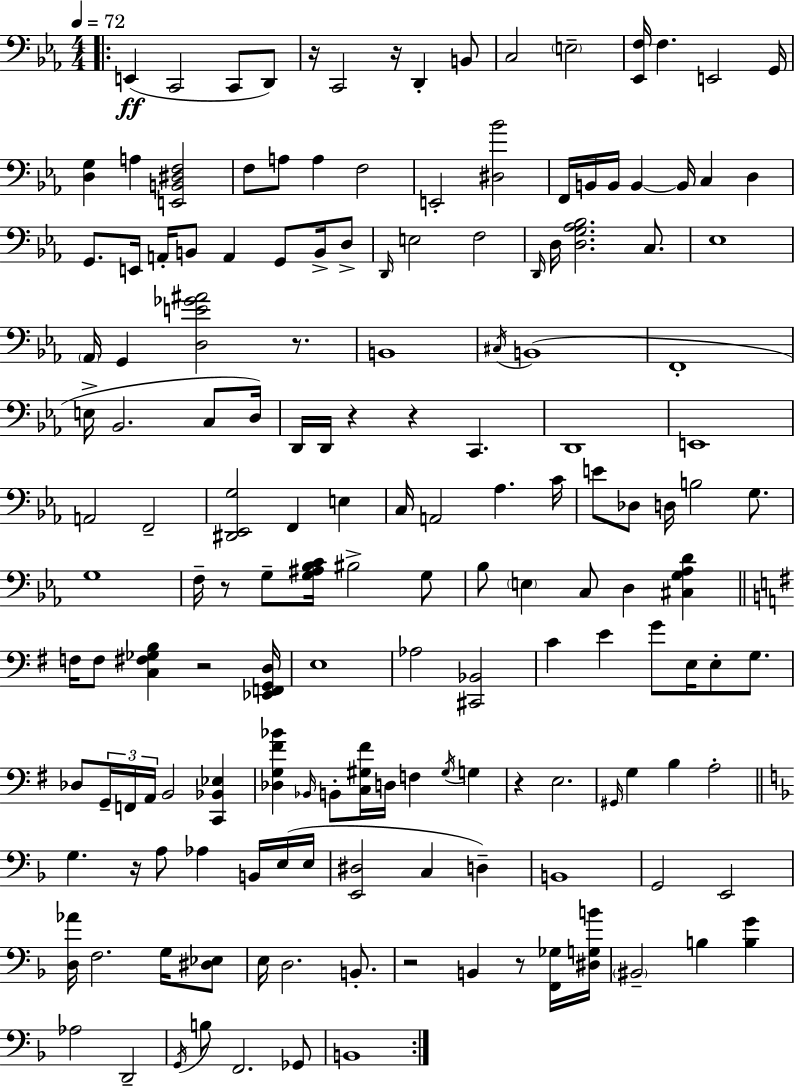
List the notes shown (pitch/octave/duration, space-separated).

E2/q C2/h C2/e D2/e R/s C2/h R/s D2/q B2/e C3/h E3/h [Eb2,F3]/s F3/q. E2/h G2/s [D3,G3]/q A3/q [E2,B2,D#3,F3]/h F3/e A3/e A3/q F3/h E2/h [D#3,Bb4]/h F2/s B2/s B2/s B2/q B2/s C3/q D3/q G2/e. E2/s A2/s B2/e A2/q G2/e B2/s D3/e {D2/s} E3/h F3/h {D2/s} D3/s [D3,G3,Ab3,Bb3]/h. C3/e. Eb3/w Ab2/s G2/q [D3,E4,Gb4,A#4]/h R/e. B2/w {C#3/s} B2/w F2/w E3/s Bb2/h. C3/e D3/s D2/s D2/s R/q R/q C2/q. D2/w E2/w A2/h F2/h [D#2,Eb2,G3]/h F2/q E3/q C3/s A2/h Ab3/q. C4/s E4/e Db3/e D3/s B3/h G3/e. G3/w F3/s R/e G3/e [G3,A#3,Bb3,C4]/s B#3/h G3/e Bb3/e E3/q C3/e D3/q [C#3,G3,Ab3,D4]/q F3/s F3/e [C3,F#3,Gb3,B3]/q R/h [Eb2,F2,G2,D3]/s E3/w Ab3/h [C#2,Bb2]/h C4/q E4/q G4/e E3/s E3/e G3/e. Db3/e 3(G2/s F2/s A2/s) B2/h [C2,Bb2,Eb3]/q [Db3,G3,F#4,Bb4]/q {Bb2/s} B2/e [C3,G#3,F#4]/s D3/s F3/q {G#3/s} G3/q R/q E3/h. {G#2/s} G3/q B3/q A3/h G3/q. R/s A3/e Ab3/q B2/s E3/s E3/s [E2,D#3]/h C3/q D3/q B2/w G2/h E2/h [D3,Ab4]/s F3/h. G3/s [D#3,Eb3]/e E3/s D3/h. B2/e. R/h B2/q R/e [F2,Gb3]/s [D#3,G3,B4]/s B#2/h B3/q [B3,G4]/q Ab3/h D2/h {G2/s} B3/e F2/h. Gb2/e B2/w